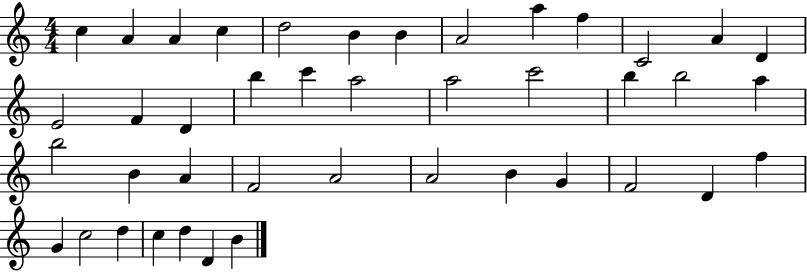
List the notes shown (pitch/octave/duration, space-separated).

C5/q A4/q A4/q C5/q D5/h B4/q B4/q A4/h A5/q F5/q C4/h A4/q D4/q E4/h F4/q D4/q B5/q C6/q A5/h A5/h C6/h B5/q B5/h A5/q B5/h B4/q A4/q F4/h A4/h A4/h B4/q G4/q F4/h D4/q F5/q G4/q C5/h D5/q C5/q D5/q D4/q B4/q